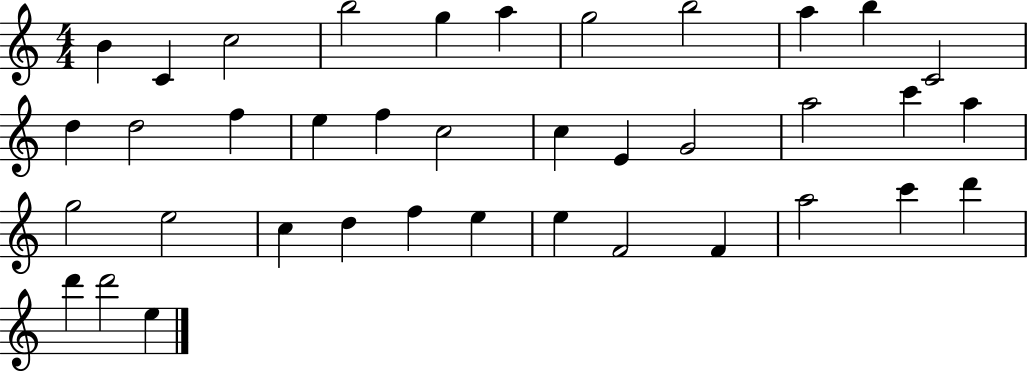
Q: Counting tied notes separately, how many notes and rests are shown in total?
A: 38